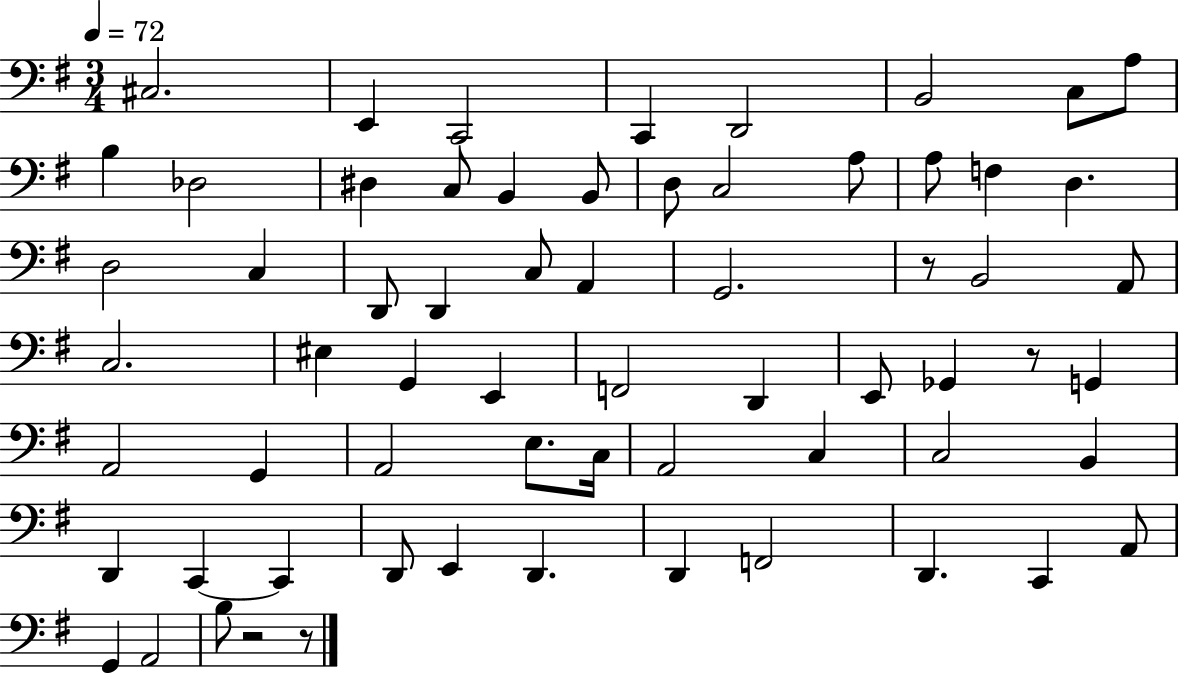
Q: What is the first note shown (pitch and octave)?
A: C#3